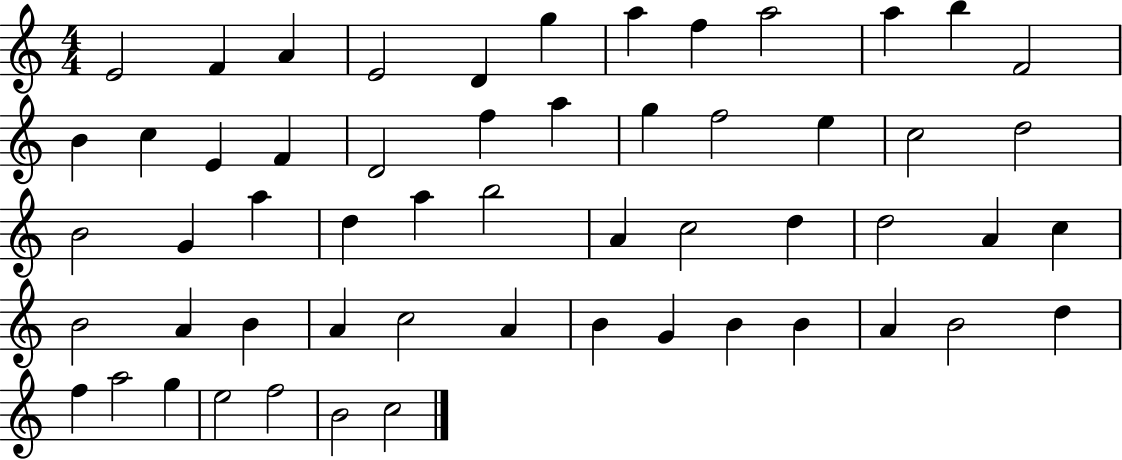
E4/h F4/q A4/q E4/h D4/q G5/q A5/q F5/q A5/h A5/q B5/q F4/h B4/q C5/q E4/q F4/q D4/h F5/q A5/q G5/q F5/h E5/q C5/h D5/h B4/h G4/q A5/q D5/q A5/q B5/h A4/q C5/h D5/q D5/h A4/q C5/q B4/h A4/q B4/q A4/q C5/h A4/q B4/q G4/q B4/q B4/q A4/q B4/h D5/q F5/q A5/h G5/q E5/h F5/h B4/h C5/h